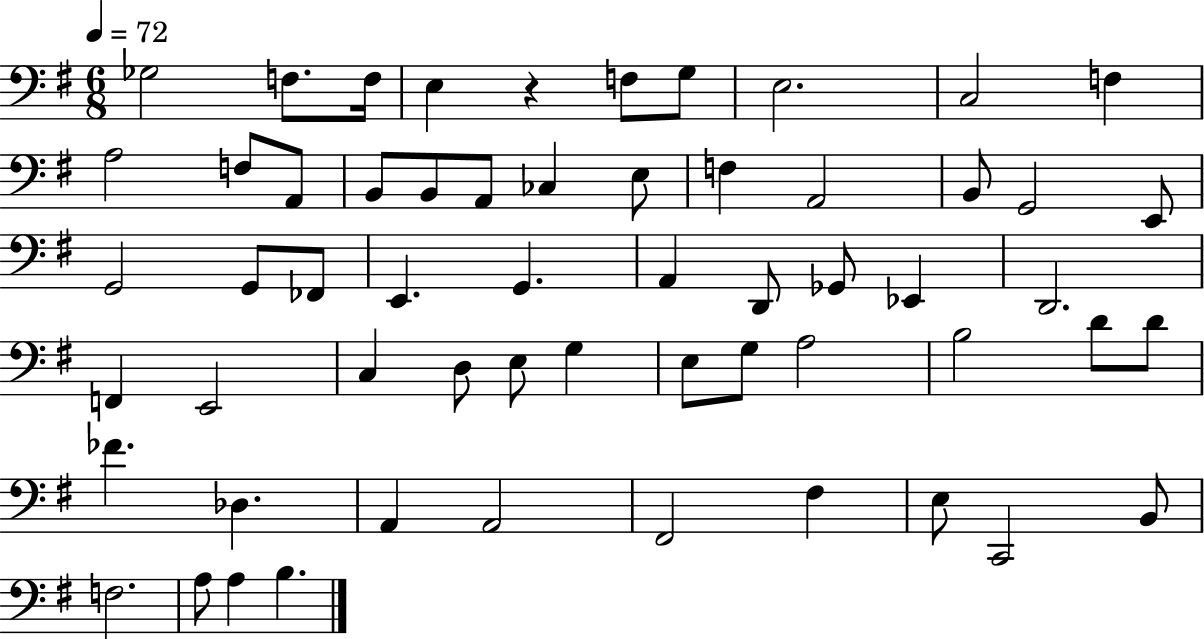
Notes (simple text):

Gb3/h F3/e. F3/s E3/q R/q F3/e G3/e E3/h. C3/h F3/q A3/h F3/e A2/e B2/e B2/e A2/e Cb3/q E3/e F3/q A2/h B2/e G2/h E2/e G2/h G2/e Fb2/e E2/q. G2/q. A2/q D2/e Gb2/e Eb2/q D2/h. F2/q E2/h C3/q D3/e E3/e G3/q E3/e G3/e A3/h B3/h D4/e D4/e Fb4/q. Db3/q. A2/q A2/h F#2/h F#3/q E3/e C2/h B2/e F3/h. A3/e A3/q B3/q.